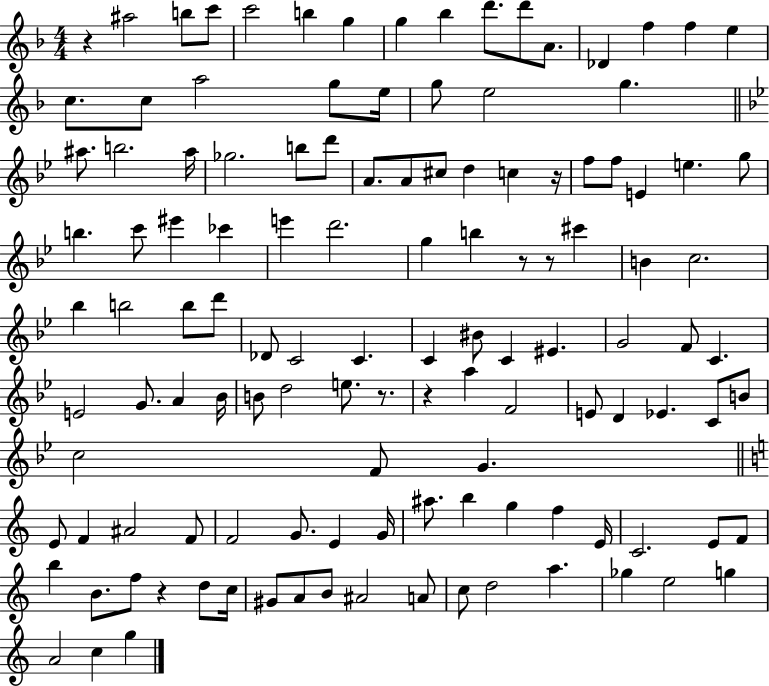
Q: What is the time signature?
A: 4/4